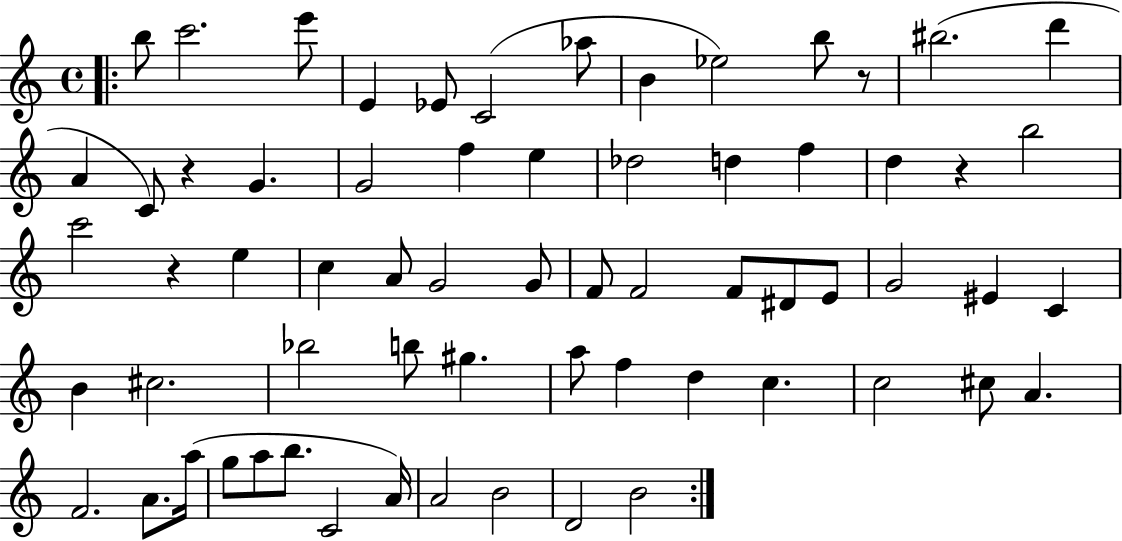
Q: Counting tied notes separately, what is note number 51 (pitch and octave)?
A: A4